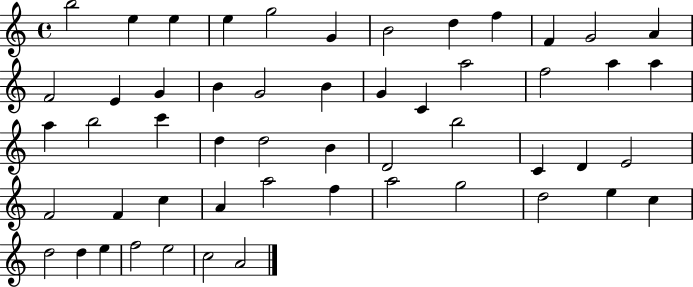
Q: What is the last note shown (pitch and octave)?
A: A4